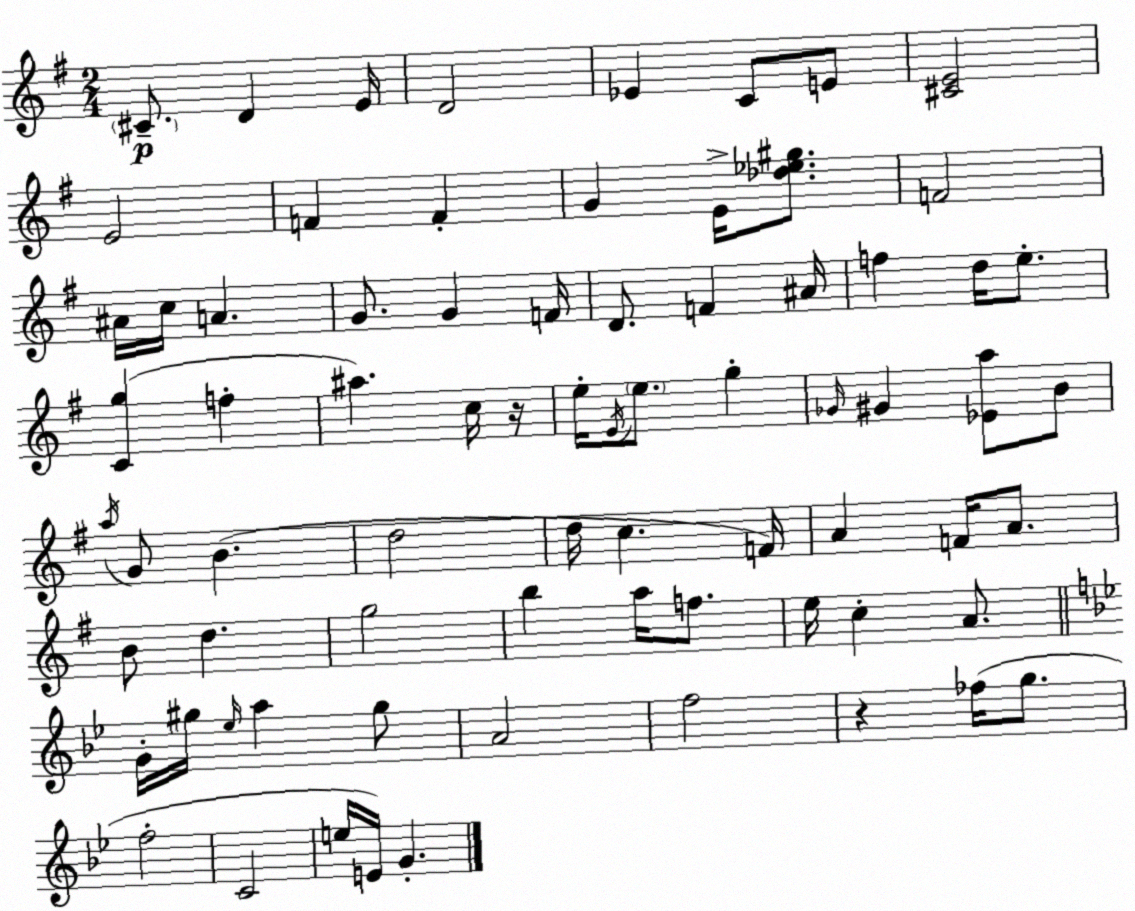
X:1
T:
M:2/4
L:1/8
K:Em
!p!!tenuto!^C3/2 D2 E/2 | D4 | _E2 C =E | [^CE]4 |
E4 | =F2 .=F2 | G2 !accent!E/2 [_d_e^g]3/2 | =F4 |
^A/2 c/2 =A3 | G3/2 G2 =F/2 | D3/2 =F2 ^A/2 | =f2 d/2 .e3/2 |
([Cg]2 .=f2 | ^a3) c/2 z/2 | .e/2 {/E/2} e3/2 .g2 | {_G/2} ^G2 [_Ea] B |
{/a/2} G (B3 | d4 | d/2 c3 =F/2) | A2 =F/2 A3/2 |
B d3 | g4 | b2 a/2 =f3/2 | e/2 .c2 A3/2 ||
K:Bb
.G/2 ^g/2 {e/2} a2 ^g | A4 | f4 | z2 (_f/2 g3/2 |
.f4 | C4 | =e/2 =E/2) .G3 |]